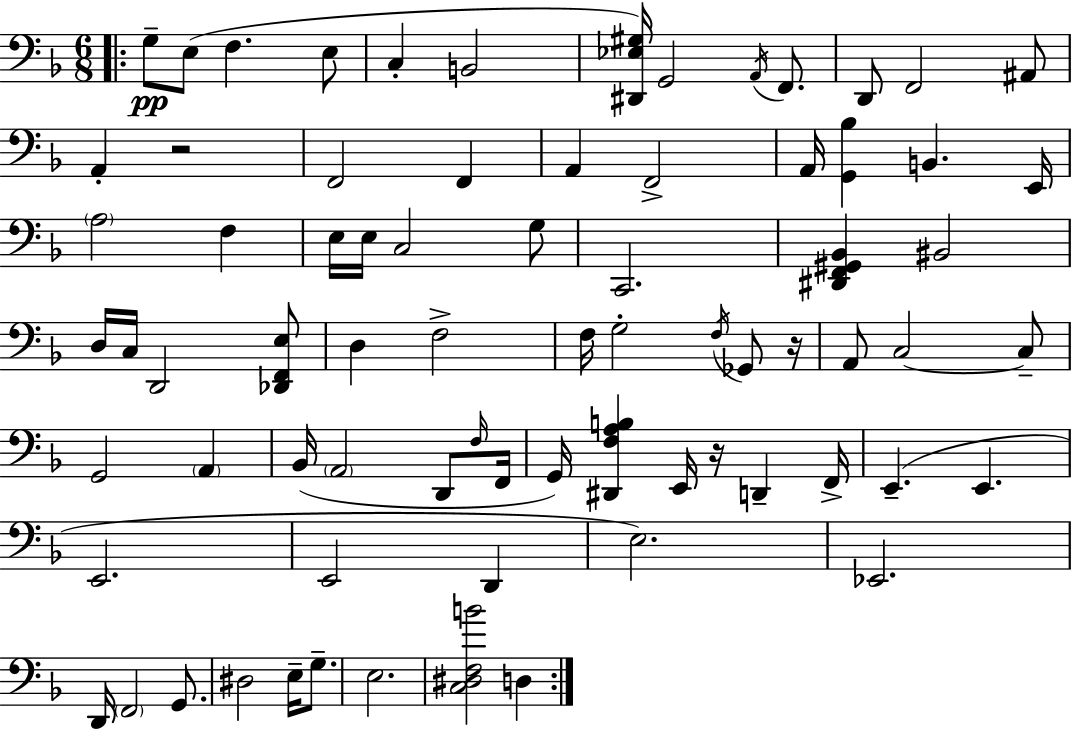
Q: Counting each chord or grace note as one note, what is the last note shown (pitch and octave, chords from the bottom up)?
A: D3